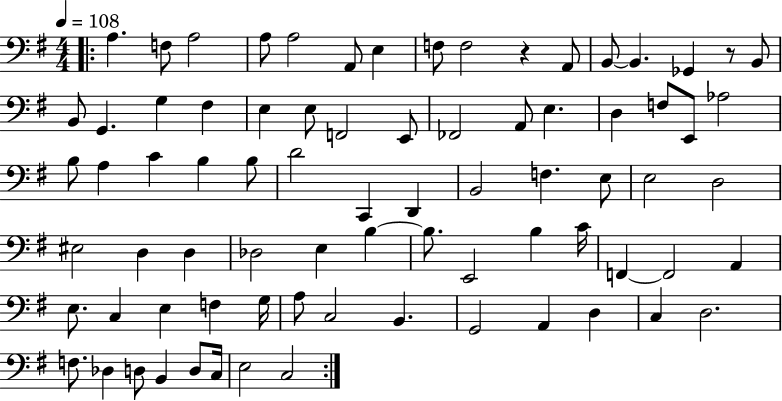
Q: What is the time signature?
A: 4/4